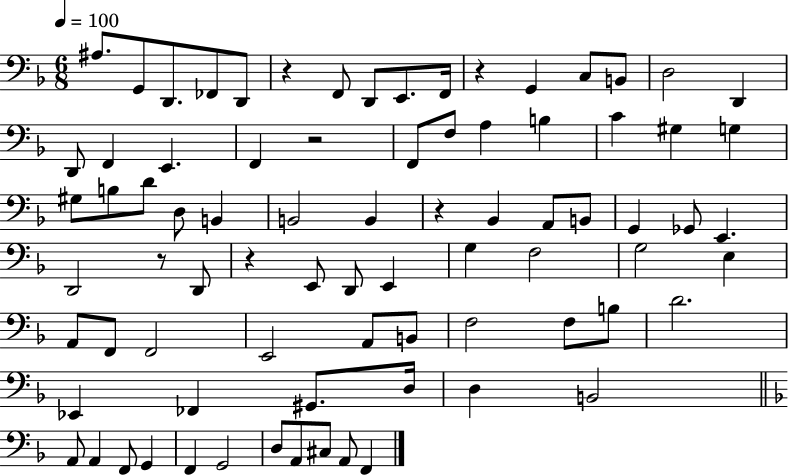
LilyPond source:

{
  \clef bass
  \numericTimeSignature
  \time 6/8
  \key f \major
  \tempo 4 = 100
  ais8. g,8 d,8. fes,8 d,8 | r4 f,8 d,8 e,8. f,16 | r4 g,4 c8 b,8 | d2 d,4 | \break d,8 f,4 e,4. | f,4 r2 | f,8 f8 a4 b4 | c'4 gis4 g4 | \break gis8 b8 d'8 d8 b,4 | b,2 b,4 | r4 bes,4 a,8 b,8 | g,4 ges,8 e,4. | \break d,2 r8 d,8 | r4 e,8 d,8 e,4 | g4 f2 | g2 e4 | \break a,8 f,8 f,2 | e,2 a,8 b,8 | f2 f8 b8 | d'2. | \break ees,4 fes,4 gis,8. d16 | d4 b,2 | \bar "||" \break \key f \major a,8 a,4 f,8 g,4 | f,4 g,2 | d8 a,8 cis8 a,8 f,4 | \bar "|."
}